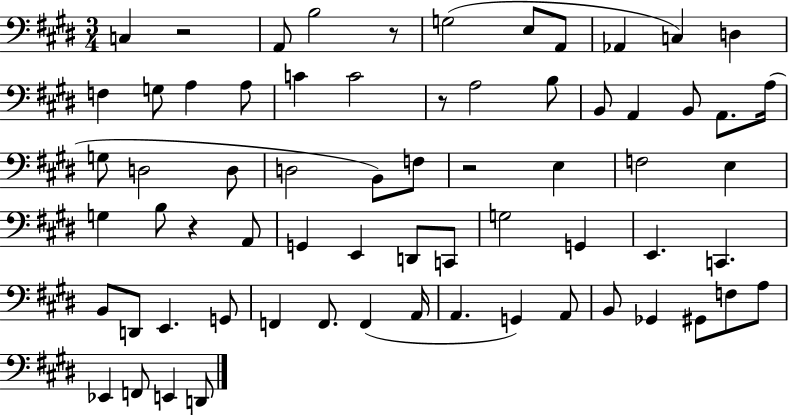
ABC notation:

X:1
T:
M:3/4
L:1/8
K:E clef=bass
=C,2 z4 | A,, B,4 z | (=G,4 E, A,, | _A,,2 =C,2) =D,2 |
=F,2 =G, A,2 A, | =C2 =C4 | z A,4 B, | B,, A,,2 B,, A,,3/2 (A,/2 |
=G, =D,4 =D, | =D,4 B,,) =F, | z4 E,2 | =F,4 E,2 |
=G,2 B, z2 A,, | =G,,2 E,,2 =D,, =C,, | =G,4 =G,,2 | E,,3 =C,,3 |
B,, =D,, E,,3 =G,, | =F,,2 =F,,3/2 (=F,,2 A,,/2 | A,,3 =G,,2) A,, | B,, _G,,2 ^G,, =F, A, |
_E,,2 =F,, =E,,2 =D,, |]